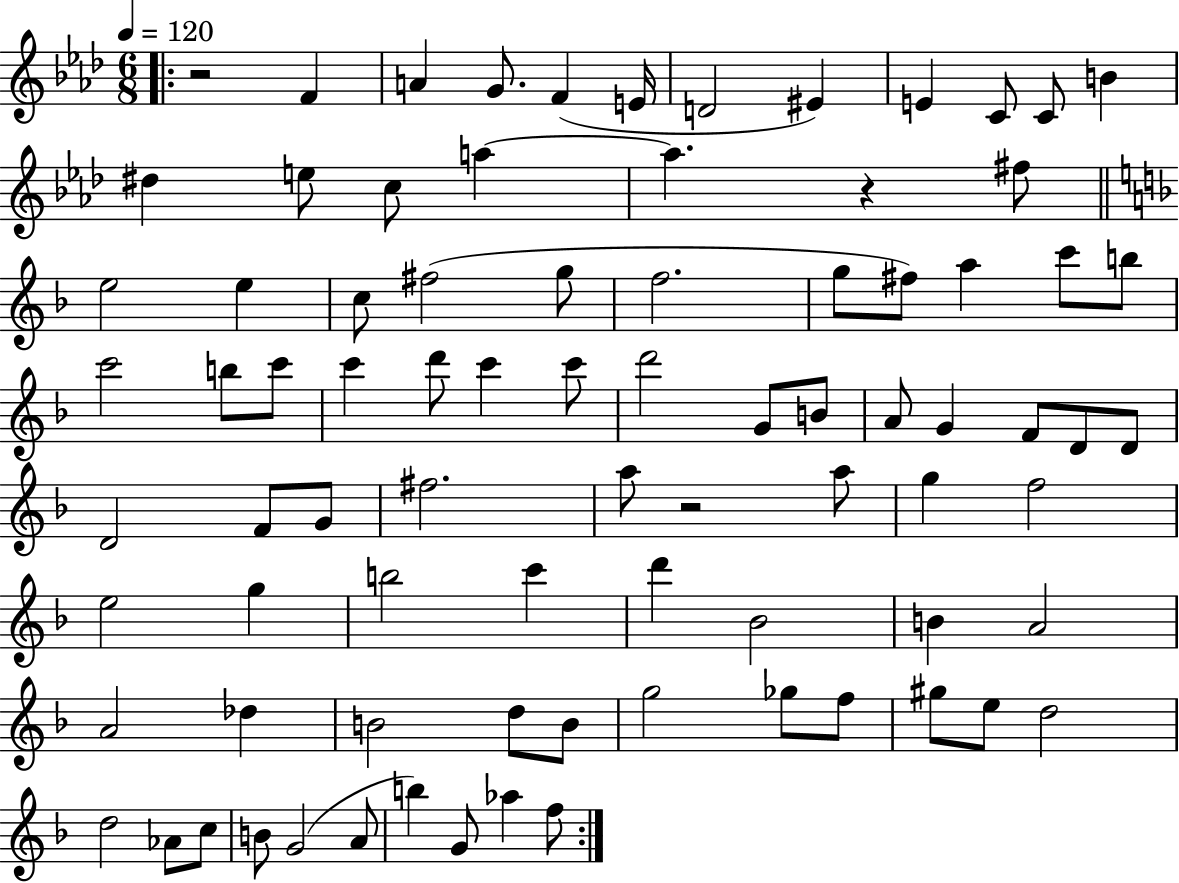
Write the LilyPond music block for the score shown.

{
  \clef treble
  \numericTimeSignature
  \time 6/8
  \key aes \major
  \tempo 4 = 120
  \repeat volta 2 { \bar ".|:" r2 f'4 | a'4 g'8. f'4( e'16 | d'2 eis'4) | e'4 c'8 c'8 b'4 | \break dis''4 e''8 c''8 a''4~ | a''4. r4 fis''8 | \bar "||" \break \key d \minor e''2 e''4 | c''8 fis''2( g''8 | f''2. | g''8 fis''8) a''4 c'''8 b''8 | \break c'''2 b''8 c'''8 | c'''4 d'''8 c'''4 c'''8 | d'''2 g'8 b'8 | a'8 g'4 f'8 d'8 d'8 | \break d'2 f'8 g'8 | fis''2. | a''8 r2 a''8 | g''4 f''2 | \break e''2 g''4 | b''2 c'''4 | d'''4 bes'2 | b'4 a'2 | \break a'2 des''4 | b'2 d''8 b'8 | g''2 ges''8 f''8 | gis''8 e''8 d''2 | \break d''2 aes'8 c''8 | b'8 g'2( a'8 | b''4) g'8 aes''4 f''8 | }
}